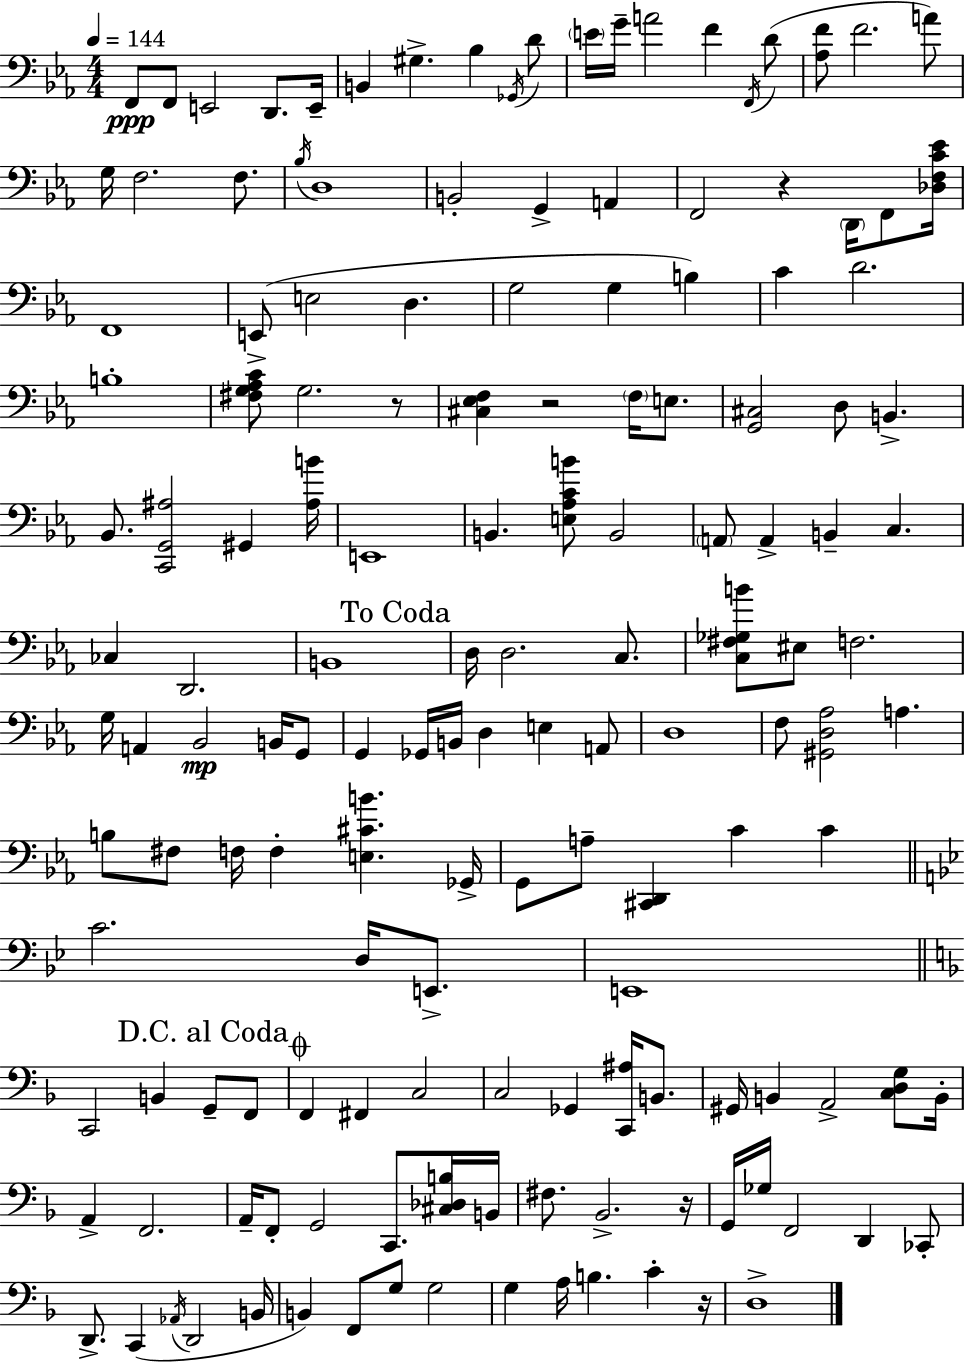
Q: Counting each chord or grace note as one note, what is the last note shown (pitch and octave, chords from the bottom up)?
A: D3